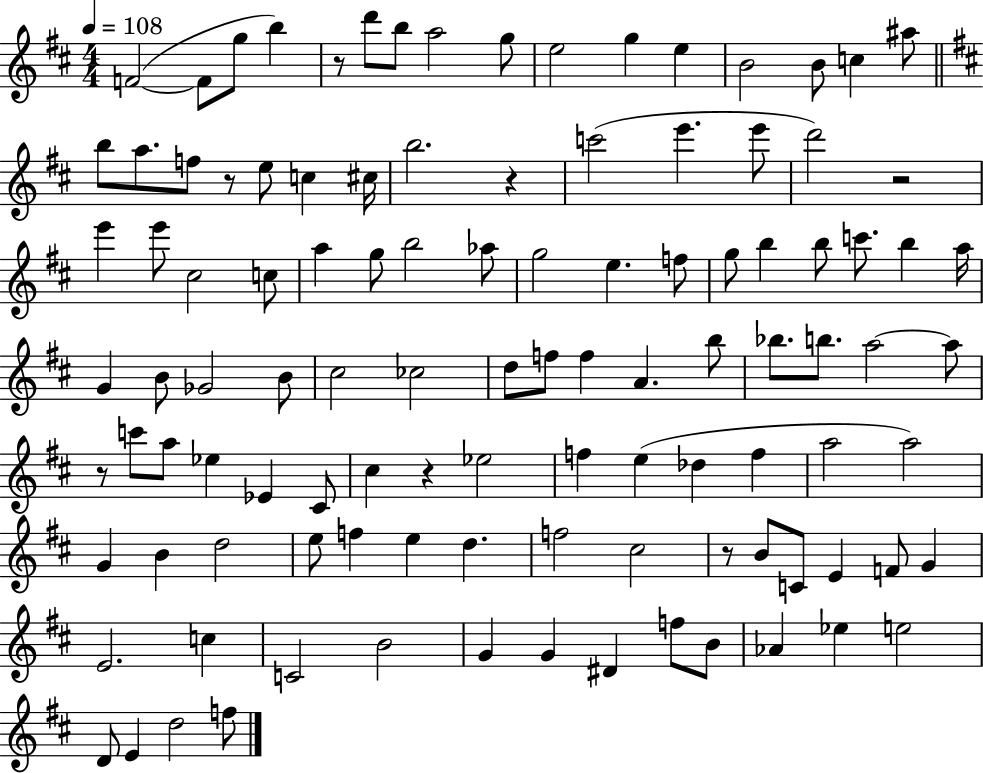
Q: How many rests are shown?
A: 7